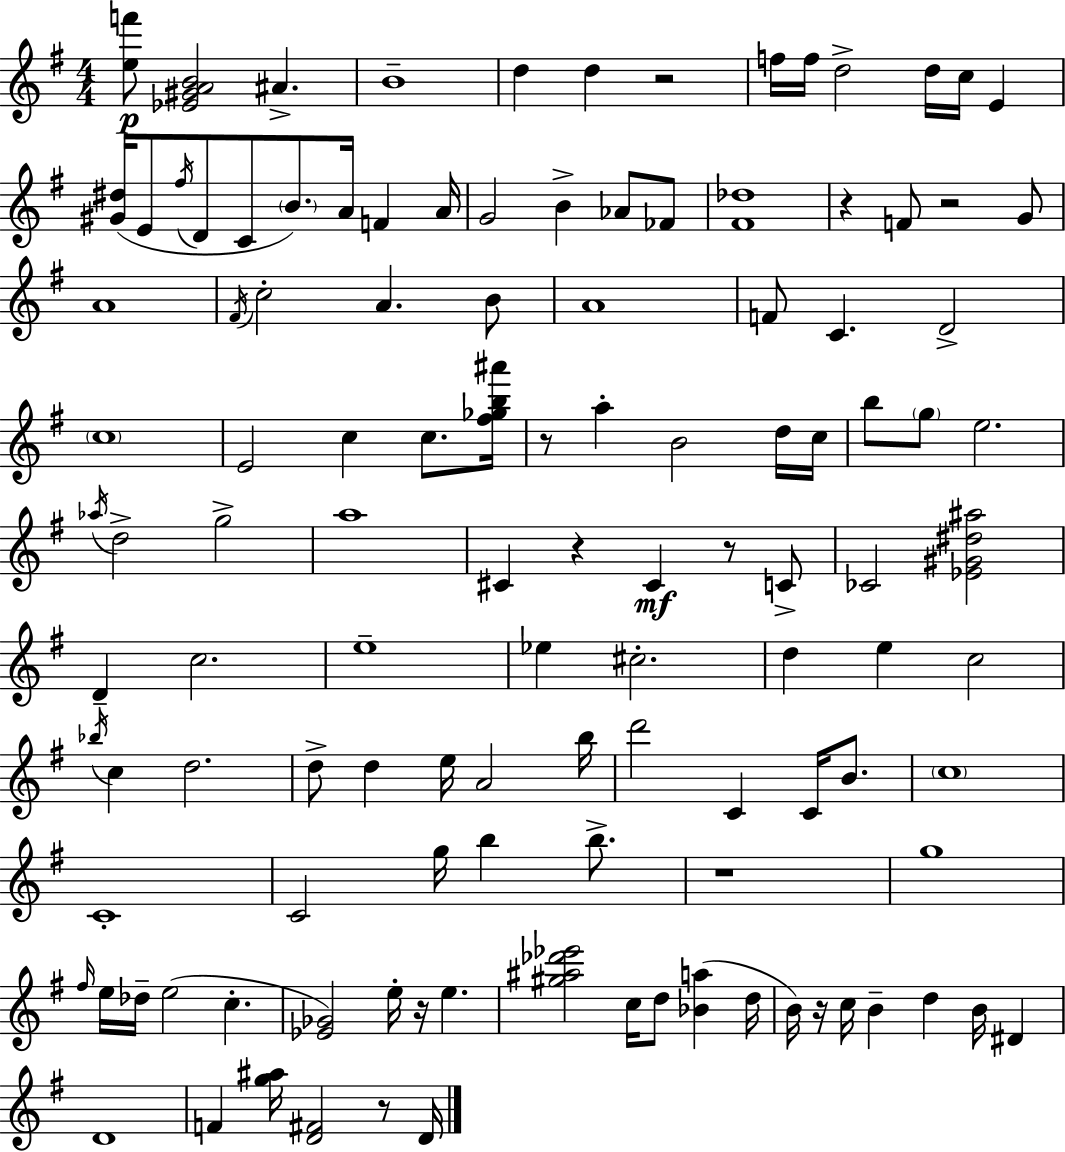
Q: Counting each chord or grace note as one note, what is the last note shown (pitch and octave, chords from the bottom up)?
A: D4